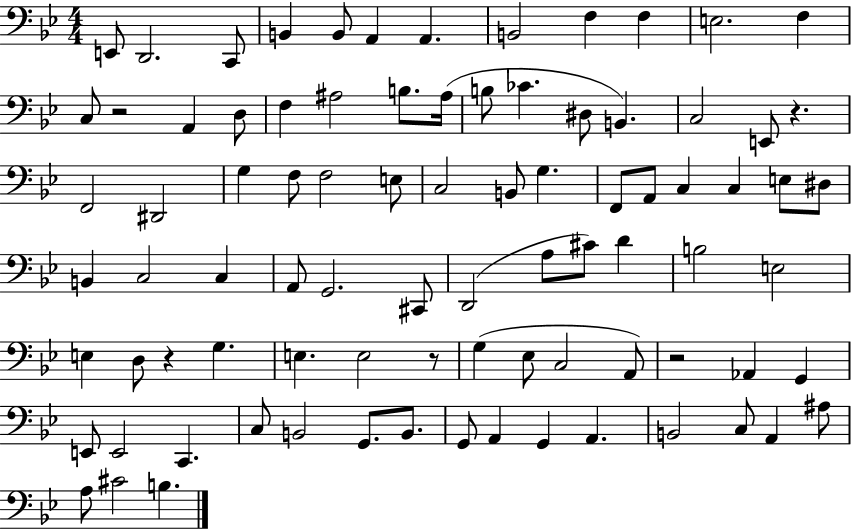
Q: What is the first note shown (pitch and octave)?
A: E2